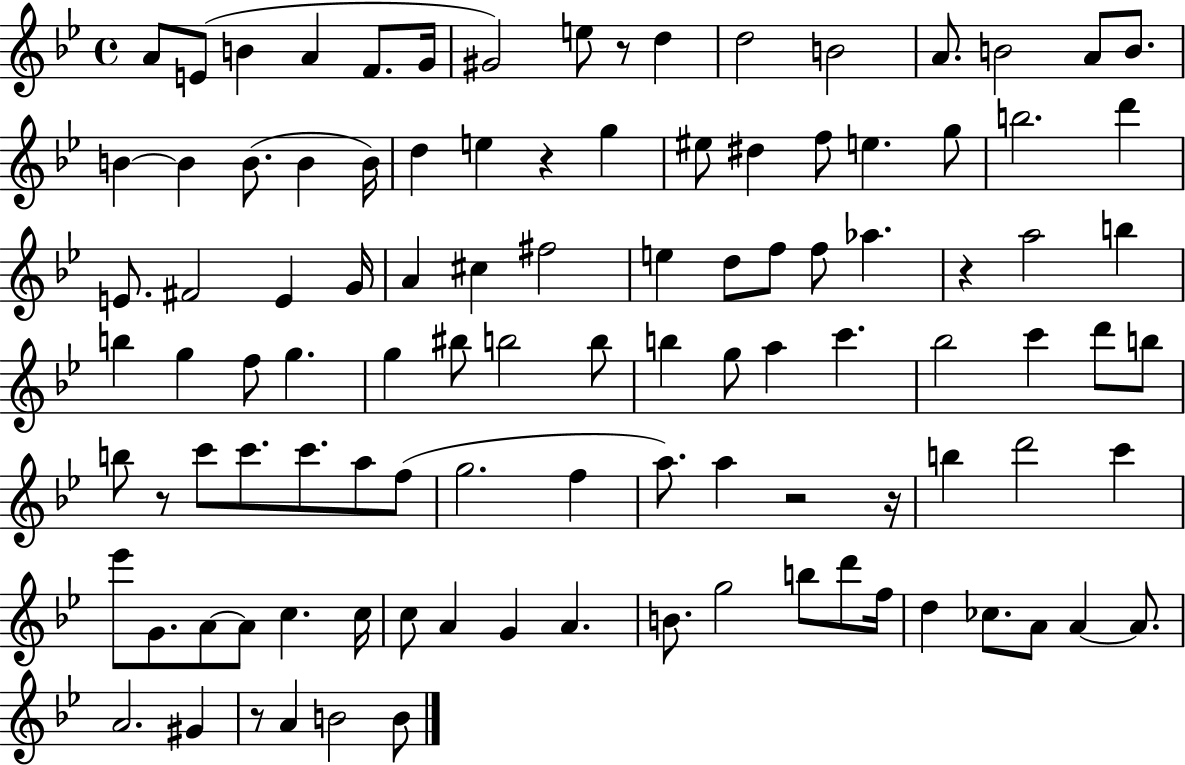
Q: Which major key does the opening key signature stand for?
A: Bb major